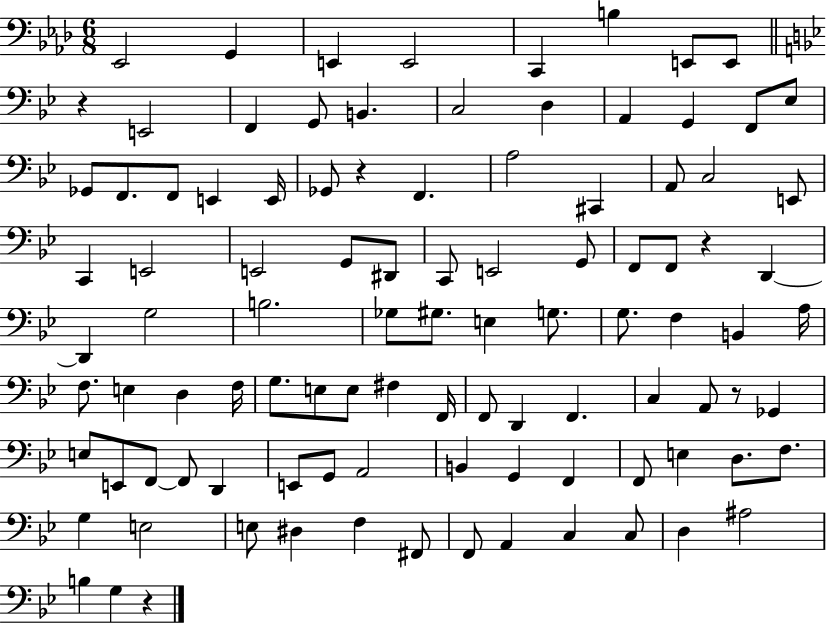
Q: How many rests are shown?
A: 5